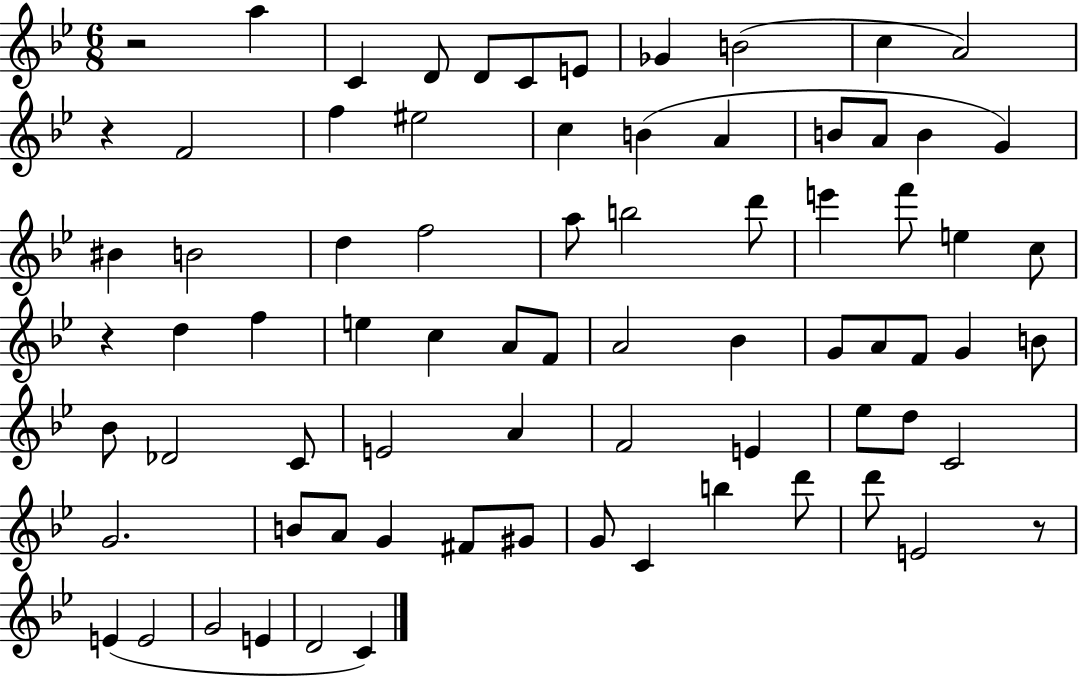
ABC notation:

X:1
T:
M:6/8
L:1/8
K:Bb
z4 a2 | C2 D D C =E | _G2 (=B4 | c2 A4) |
z2 F4 | f2 ^e4 | c2 (=B2 A2 | =B A =B2 G2) |
^B2 =B4 | d2 f4 | a =b4 d' | =e'2 f' =e2 c |
z2 d2 f2 | =e2 c2 A F | A4 B2 | G A F G2 =B |
B _D4 C | =E4 A2 | F4 =E2 | e d C4 |
G6 | =B A G2 ^F ^G | G C2 =b2 d' | d' =E4 z |
(=E2 =E4 | G4 =E2 | D4 C2) |]